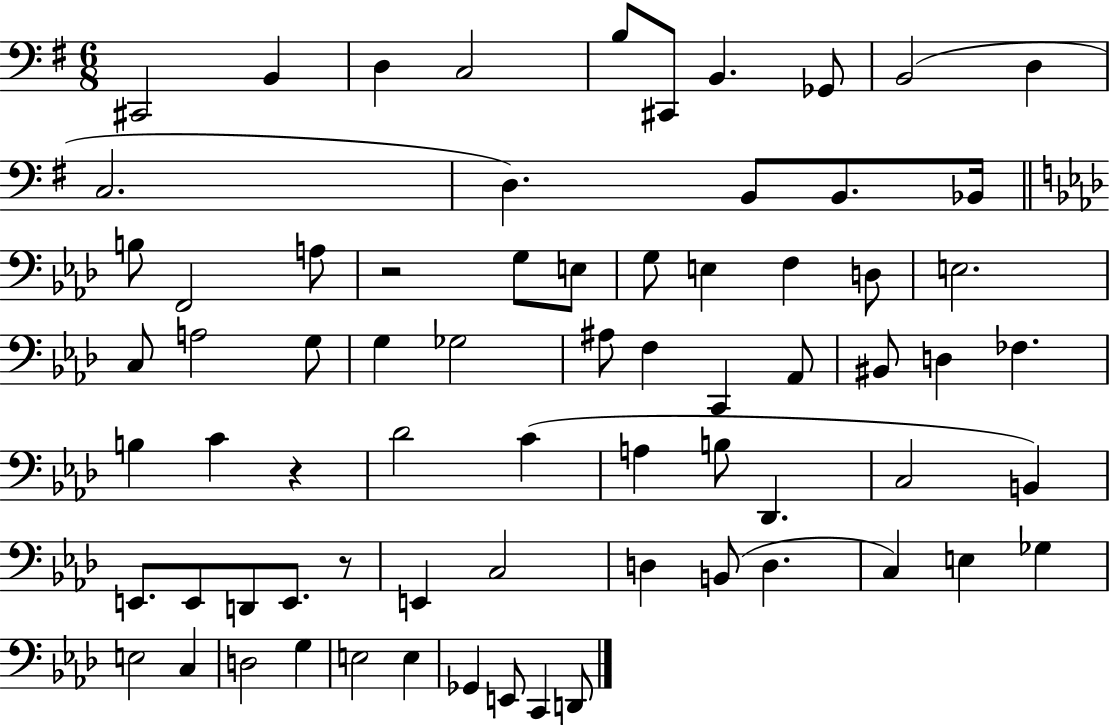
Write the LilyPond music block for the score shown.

{
  \clef bass
  \numericTimeSignature
  \time 6/8
  \key g \major
  cis,2 b,4 | d4 c2 | b8 cis,8 b,4. ges,8 | b,2( d4 | \break c2. | d4.) b,8 b,8. bes,16 | \bar "||" \break \key aes \major b8 f,2 a8 | r2 g8 e8 | g8 e4 f4 d8 | e2. | \break c8 a2 g8 | g4 ges2 | ais8 f4 c,4 aes,8 | bis,8 d4 fes4. | \break b4 c'4 r4 | des'2 c'4( | a4 b8 des,4. | c2 b,4) | \break e,8. e,8 d,8 e,8. r8 | e,4 c2 | d4 b,8( d4. | c4) e4 ges4 | \break e2 c4 | d2 g4 | e2 e4 | ges,4 e,8 c,4 d,8 | \break \bar "|."
}